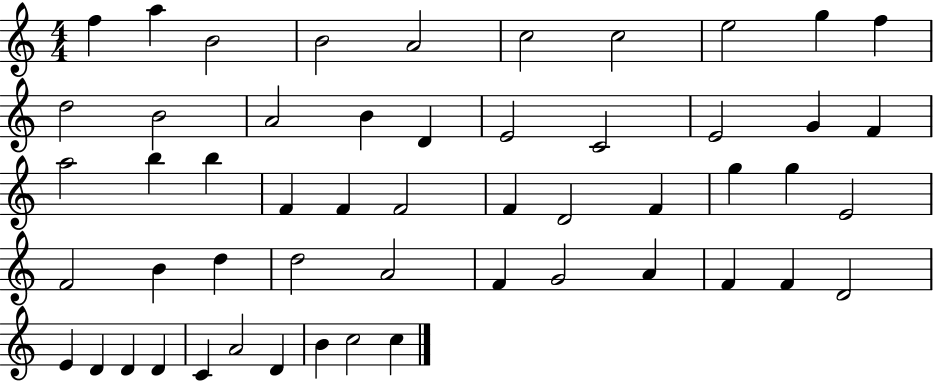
{
  \clef treble
  \numericTimeSignature
  \time 4/4
  \key c \major
  f''4 a''4 b'2 | b'2 a'2 | c''2 c''2 | e''2 g''4 f''4 | \break d''2 b'2 | a'2 b'4 d'4 | e'2 c'2 | e'2 g'4 f'4 | \break a''2 b''4 b''4 | f'4 f'4 f'2 | f'4 d'2 f'4 | g''4 g''4 e'2 | \break f'2 b'4 d''4 | d''2 a'2 | f'4 g'2 a'4 | f'4 f'4 d'2 | \break e'4 d'4 d'4 d'4 | c'4 a'2 d'4 | b'4 c''2 c''4 | \bar "|."
}